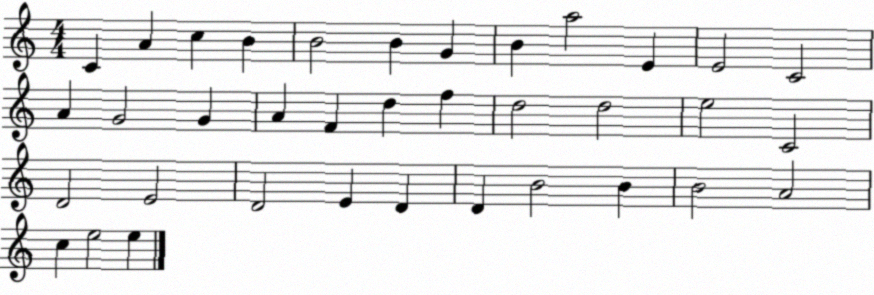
X:1
T:
M:4/4
L:1/8
K:C
C2 A2 c2 B2 | B4 B2 G2 | B2 a4 E2 | E4 C4 |
A2 G4 G2 | A2 F2 d2 f2 | d4 d4 | e4 C4 |
D4 E4 | D4 E2 D2 | D2 B4 B2 | B4 A4 |
c2 e4 e2 |]